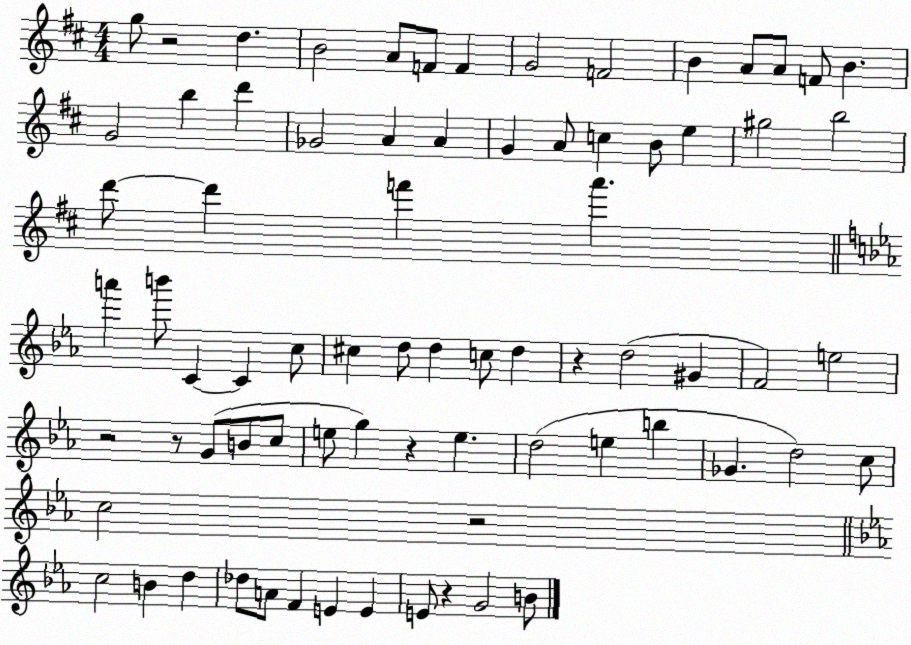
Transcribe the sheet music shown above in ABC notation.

X:1
T:
M:4/4
L:1/8
K:D
g z4 d3 | B4 A =F =F2 | G4 =F4 | B2 A A =F B3 |
G4 b2 d'2 | _G4 A2 A2 | G2 A =c2 B e2 | ^g4 b4 |
d'- d'2 =f'2 a'3 ||
K:Eb
=a'2 =b' C2- C2 c | ^c2 d d2 =c d2 | z2 (d4 ^G2 | F4) =e4 |
z4 z (G =B c | =e g2) z2 =e3 | (d4 =e2 =b2 | _G3 d4) c |
c4 z4 ||
K:Eb
c4 =B2 d2 | _d =A F2 =E2 =E2 | =E z2 G4 =B |]